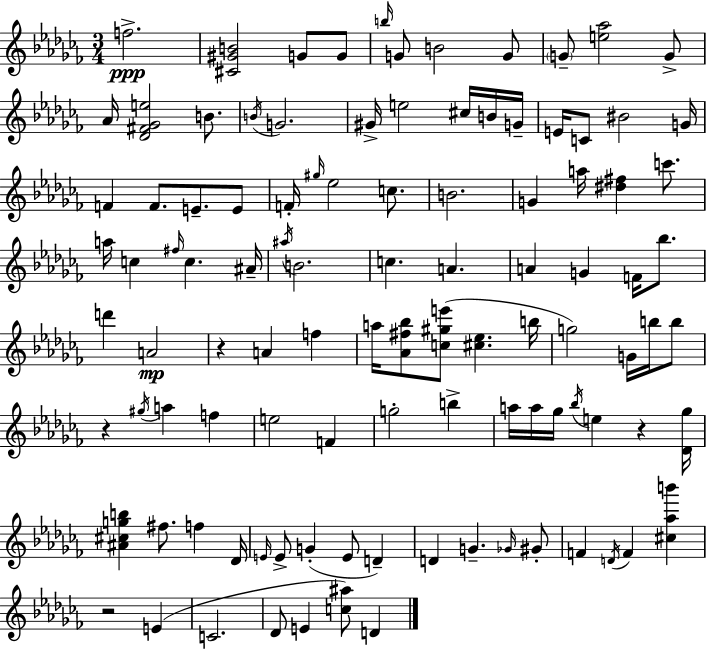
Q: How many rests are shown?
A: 4